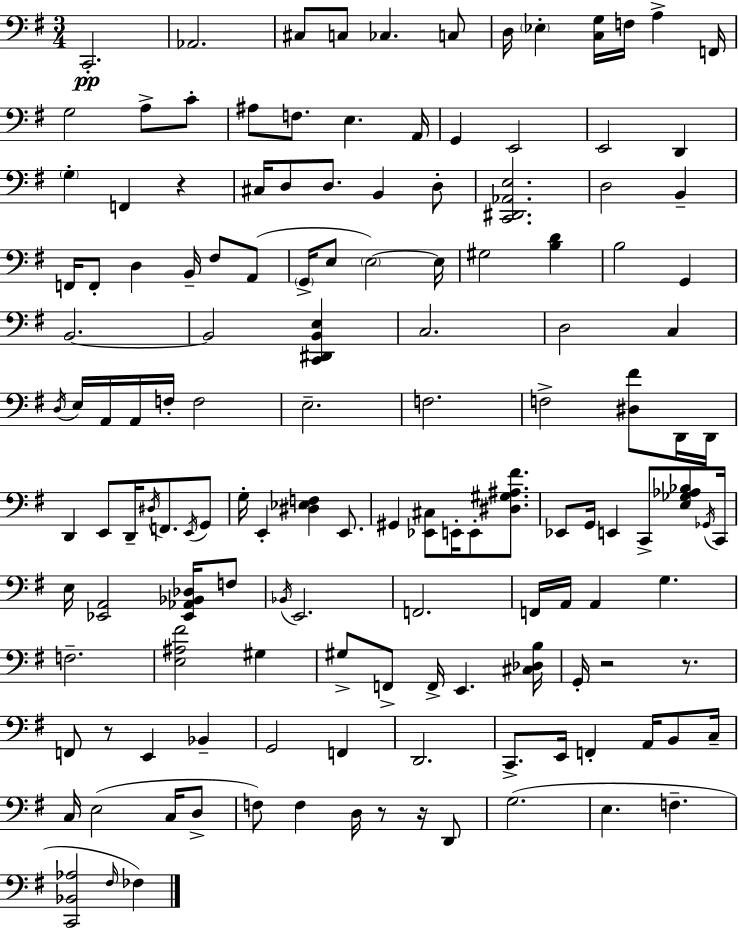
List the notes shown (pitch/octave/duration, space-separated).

C2/h. Ab2/h. C#3/e C3/e Cb3/q. C3/e D3/s Eb3/q [C3,G3]/s F3/s A3/q F2/s G3/h A3/e C4/e A#3/e F3/e. E3/q. A2/s G2/q E2/h E2/h D2/q G3/q F2/q R/q C#3/s D3/e D3/e. B2/q D3/e [C2,D#2,Ab2,E3]/h. D3/h B2/q F2/s F2/e D3/q B2/s F#3/e A2/e G2/s E3/e E3/h E3/s G#3/h [B3,D4]/q B3/h G2/q B2/h. B2/h [C2,D#2,B2,E3]/q C3/h. D3/h C3/q {D3/s} E3/s A2/s A2/s F3/s F3/h E3/h. F3/h. F3/h [D#3,F#4]/e D2/s D2/s D2/q E2/e D2/s {D#3/s} F2/e. {E2/s} G2/e G3/s E2/q [D#3,Eb3,F3]/q E2/e. G#2/q [Eb2,C#3]/e E2/s E2/e [D#3,G#3,A#3,F#4]/e. Eb2/e G2/s E2/q C2/e [E3,Gb3,Ab3,Bb3]/e {Gb2/s} C2/s E3/s [Eb2,A2]/h [Eb2,Ab2,Bb2,Db3]/s F3/e {Bb2/s} E2/h. F2/h. F2/s A2/s A2/q G3/q. F3/h. [E3,A#3,F#4]/h G#3/q G#3/e F2/e F2/s E2/q. [C#3,Db3,B3]/s G2/s R/h R/e. F2/e R/e E2/q Bb2/q G2/h F2/q D2/h. C2/e. E2/s F2/q A2/s B2/e C3/s C3/s E3/h C3/s D3/e F3/e F3/q D3/s R/e R/s D2/e G3/h. E3/q. F3/q. [C2,Bb2,Ab3]/h {F#3/s} Fb3/q